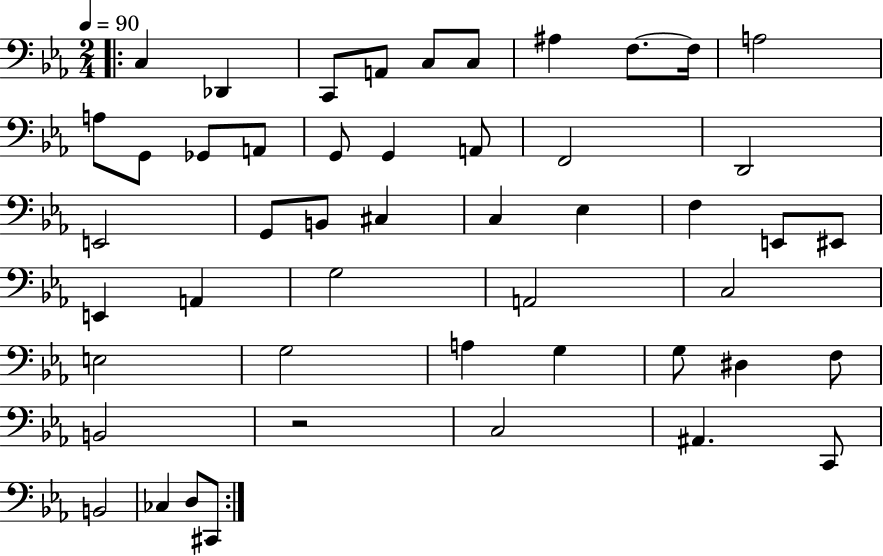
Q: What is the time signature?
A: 2/4